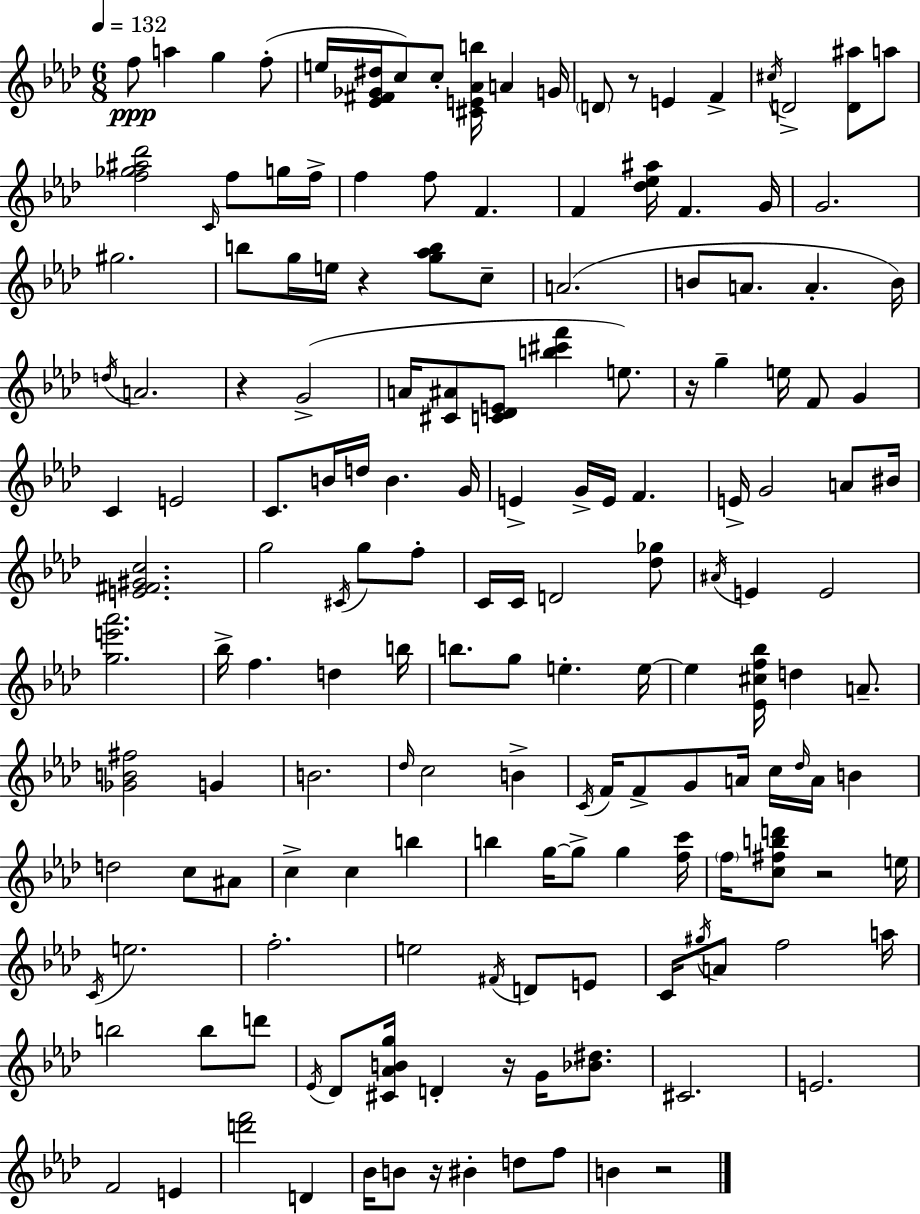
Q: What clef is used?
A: treble